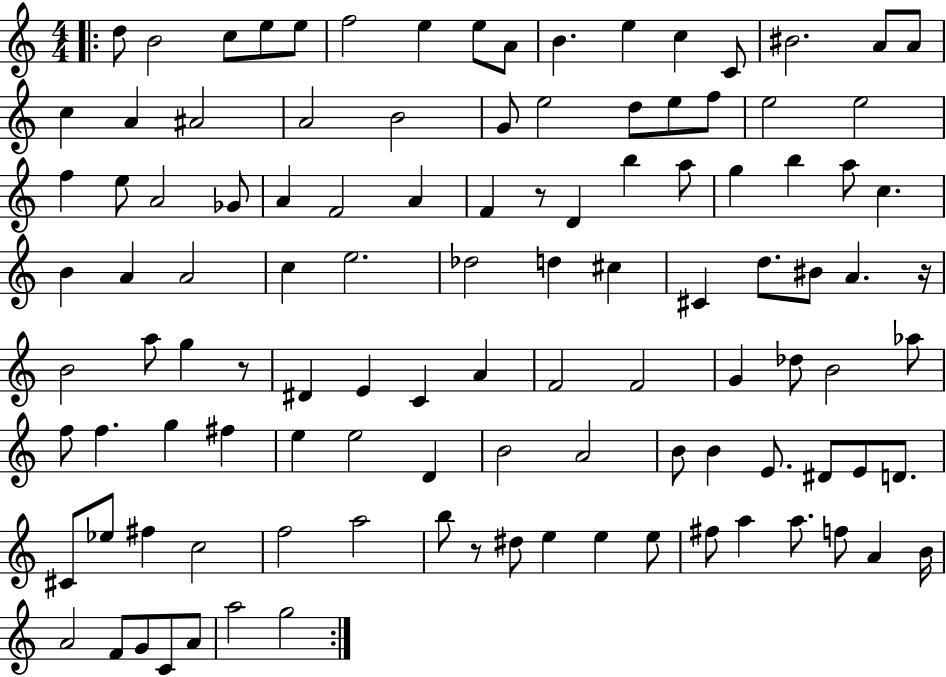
X:1
T:
M:4/4
L:1/8
K:C
|: d B4 c e e | f4 e2 e A | B3 e2 c2 C | ^B6 A A |
c2 A2 ^A4 | A4 B4 | G e4 d e f | e4 e4 |
f2 e A4 _G | A2 F4 A2 | F2 z D2 b2 a | g2 b2 a c3 |
B2 A2 A4 | c2 e6 | _d4 =d2 ^c2 | ^C2 d3/2 ^B A3 z/2 |
B4 a g2 z | ^D2 E2 C2 A2 | F4 F4 | G2 _d B4 _a |
f f3 g2 ^f2 | e2 e4 D2 | B4 A4 | B B2 E3/2 ^D E =D3/2 |
^C _e ^f2 =c4 | f4 a4 | b z ^d e2 e2 e | ^f a2 a3/2 =f A2 B/2 |
A4 F G C A | a4 g4 :|